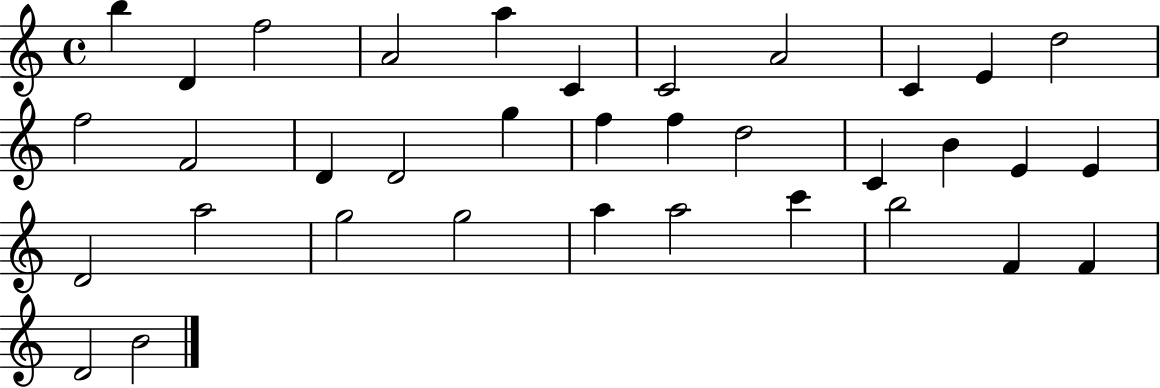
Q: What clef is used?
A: treble